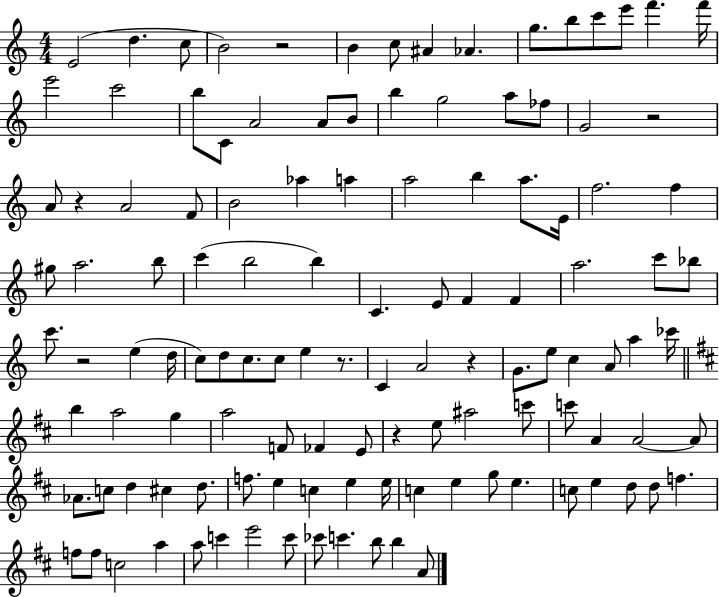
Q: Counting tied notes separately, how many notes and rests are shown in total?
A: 120